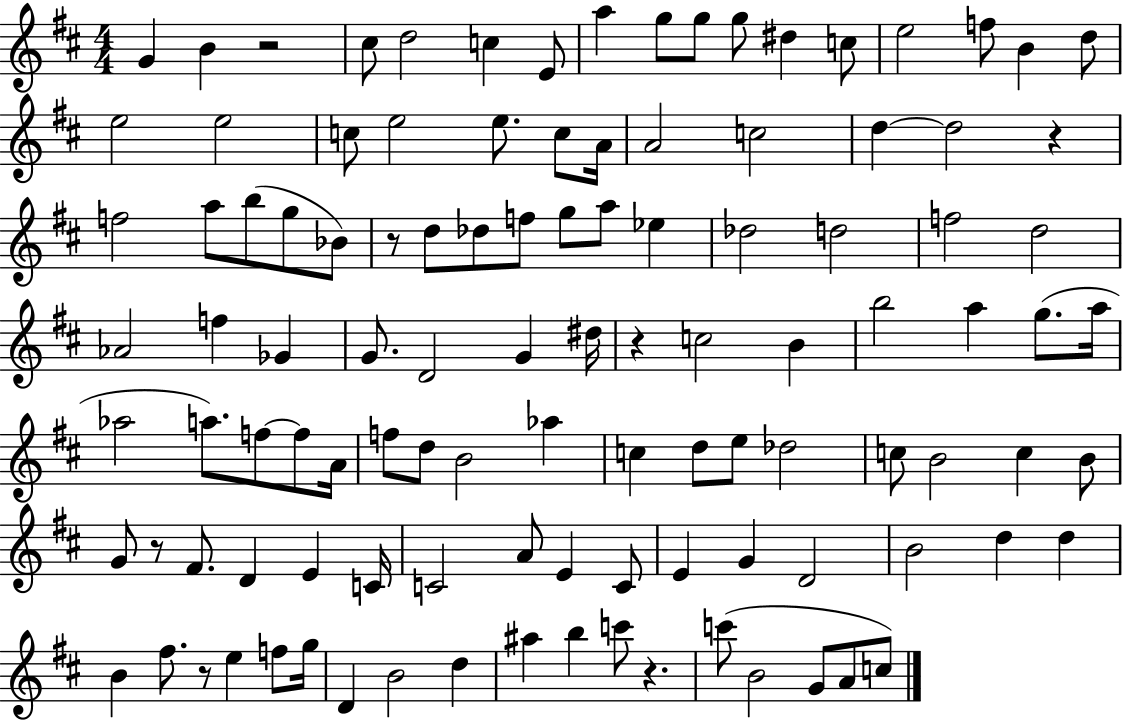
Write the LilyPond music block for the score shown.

{
  \clef treble
  \numericTimeSignature
  \time 4/4
  \key d \major
  g'4 b'4 r2 | cis''8 d''2 c''4 e'8 | a''4 g''8 g''8 g''8 dis''4 c''8 | e''2 f''8 b'4 d''8 | \break e''2 e''2 | c''8 e''2 e''8. c''8 a'16 | a'2 c''2 | d''4~ d''2 r4 | \break f''2 a''8 b''8( g''8 bes'8) | r8 d''8 des''8 f''8 g''8 a''8 ees''4 | des''2 d''2 | f''2 d''2 | \break aes'2 f''4 ges'4 | g'8. d'2 g'4 dis''16 | r4 c''2 b'4 | b''2 a''4 g''8.( a''16 | \break aes''2 a''8.) f''8~ f''8 a'16 | f''8 d''8 b'2 aes''4 | c''4 d''8 e''8 des''2 | c''8 b'2 c''4 b'8 | \break g'8 r8 fis'8. d'4 e'4 c'16 | c'2 a'8 e'4 c'8 | e'4 g'4 d'2 | b'2 d''4 d''4 | \break b'4 fis''8. r8 e''4 f''8 g''16 | d'4 b'2 d''4 | ais''4 b''4 c'''8 r4. | c'''8( b'2 g'8 a'8 c''8) | \break \bar "|."
}